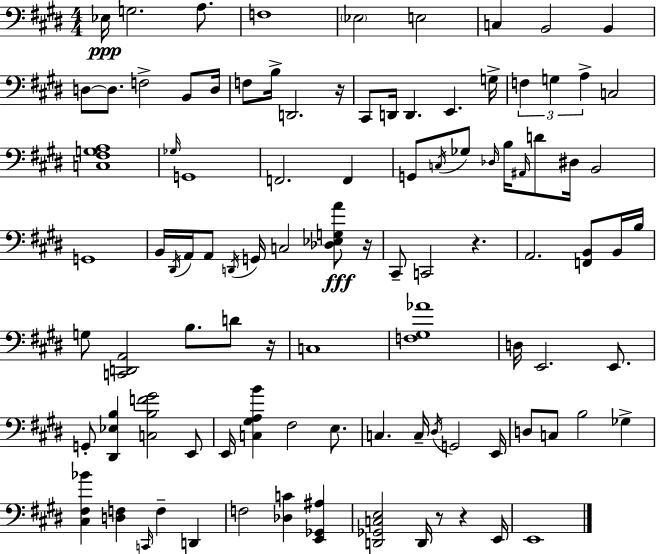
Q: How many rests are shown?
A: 6